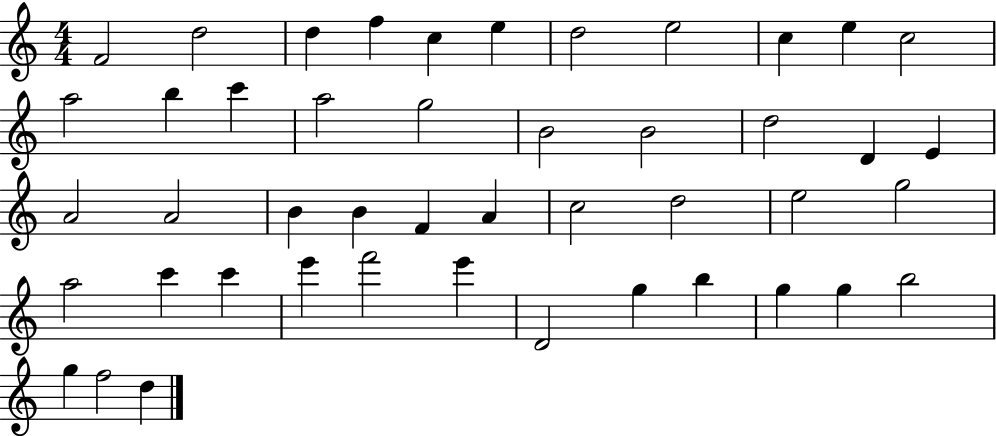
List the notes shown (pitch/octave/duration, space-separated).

F4/h D5/h D5/q F5/q C5/q E5/q D5/h E5/h C5/q E5/q C5/h A5/h B5/q C6/q A5/h G5/h B4/h B4/h D5/h D4/q E4/q A4/h A4/h B4/q B4/q F4/q A4/q C5/h D5/h E5/h G5/h A5/h C6/q C6/q E6/q F6/h E6/q D4/h G5/q B5/q G5/q G5/q B5/h G5/q F5/h D5/q